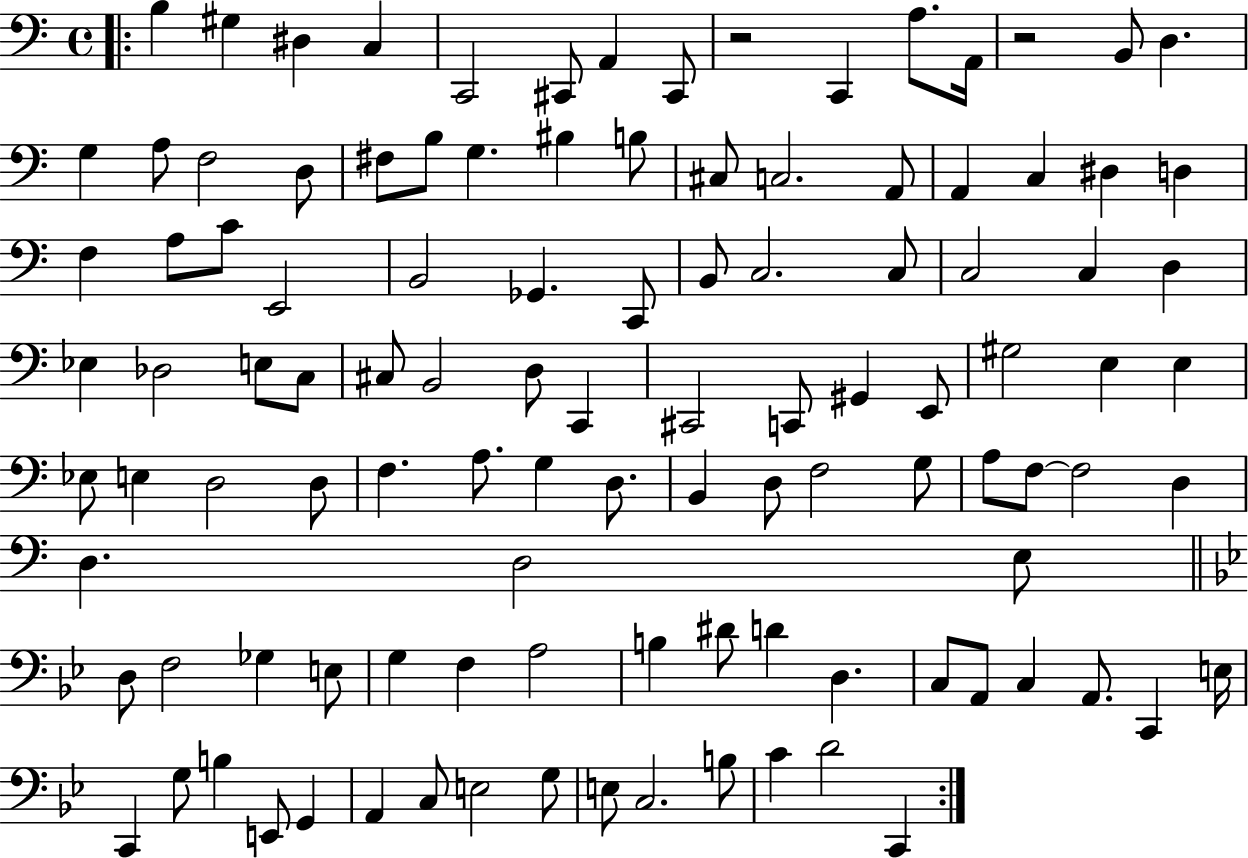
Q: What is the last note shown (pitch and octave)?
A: C2